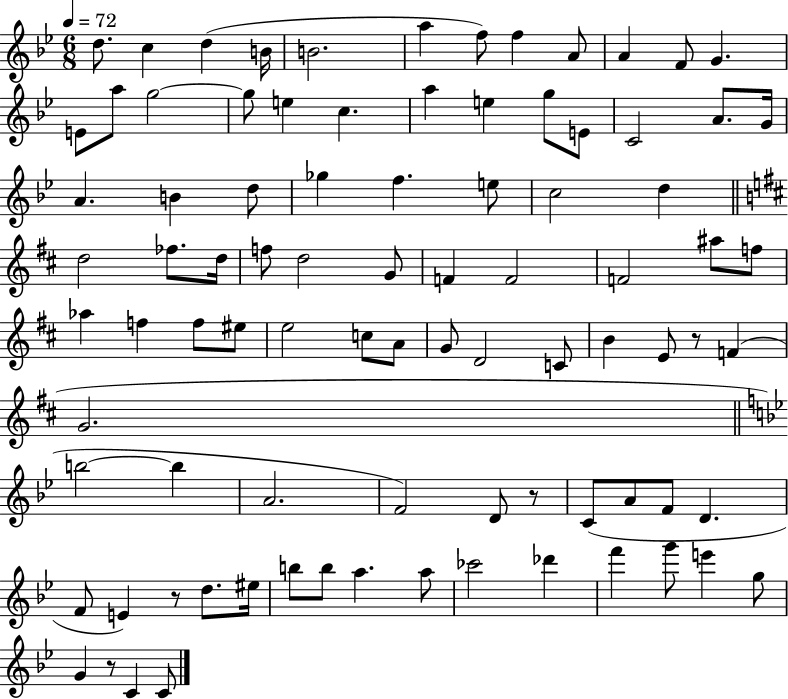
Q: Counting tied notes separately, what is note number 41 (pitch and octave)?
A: F4